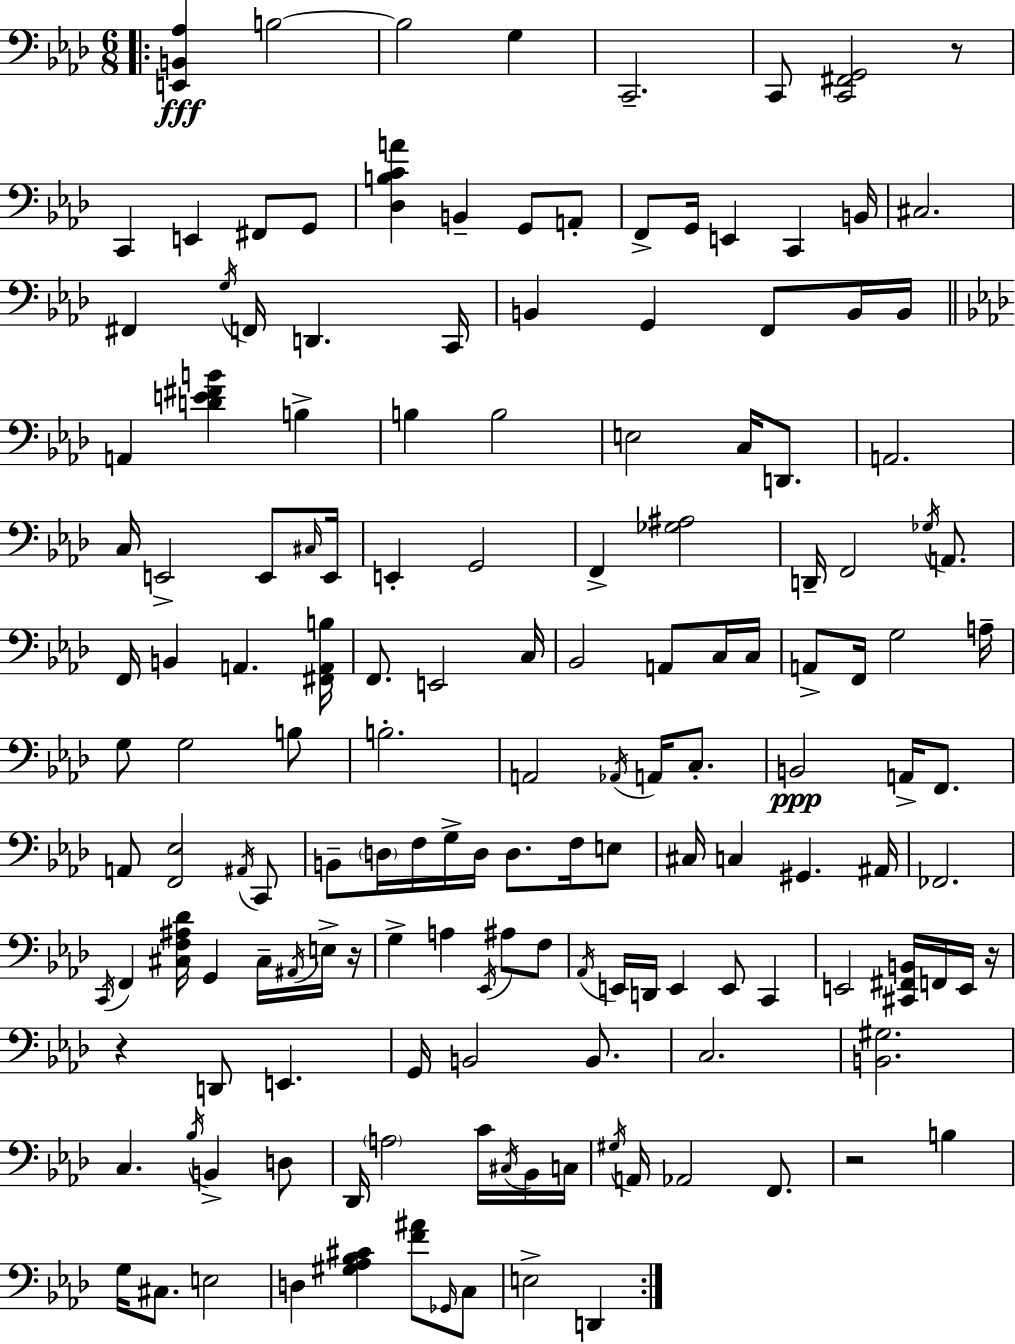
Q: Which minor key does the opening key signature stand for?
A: F minor